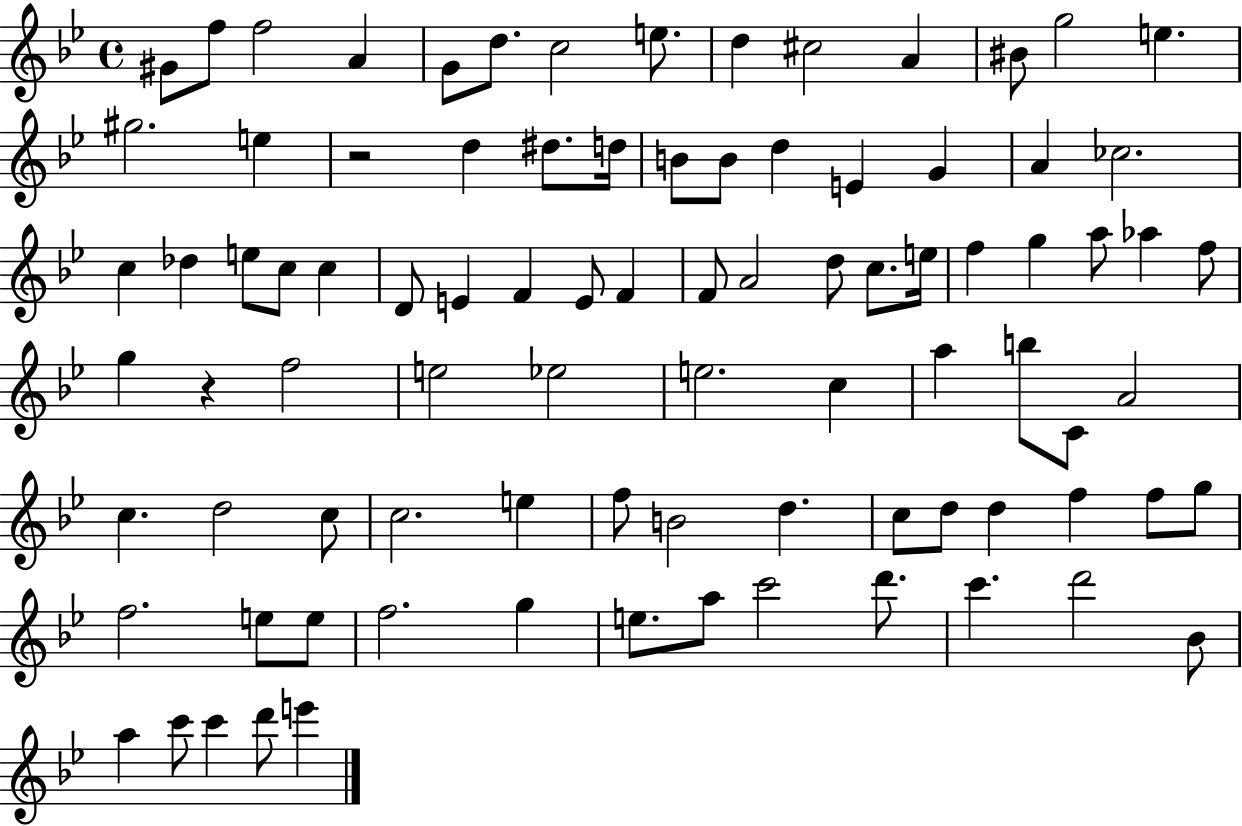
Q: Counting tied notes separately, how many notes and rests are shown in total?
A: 89